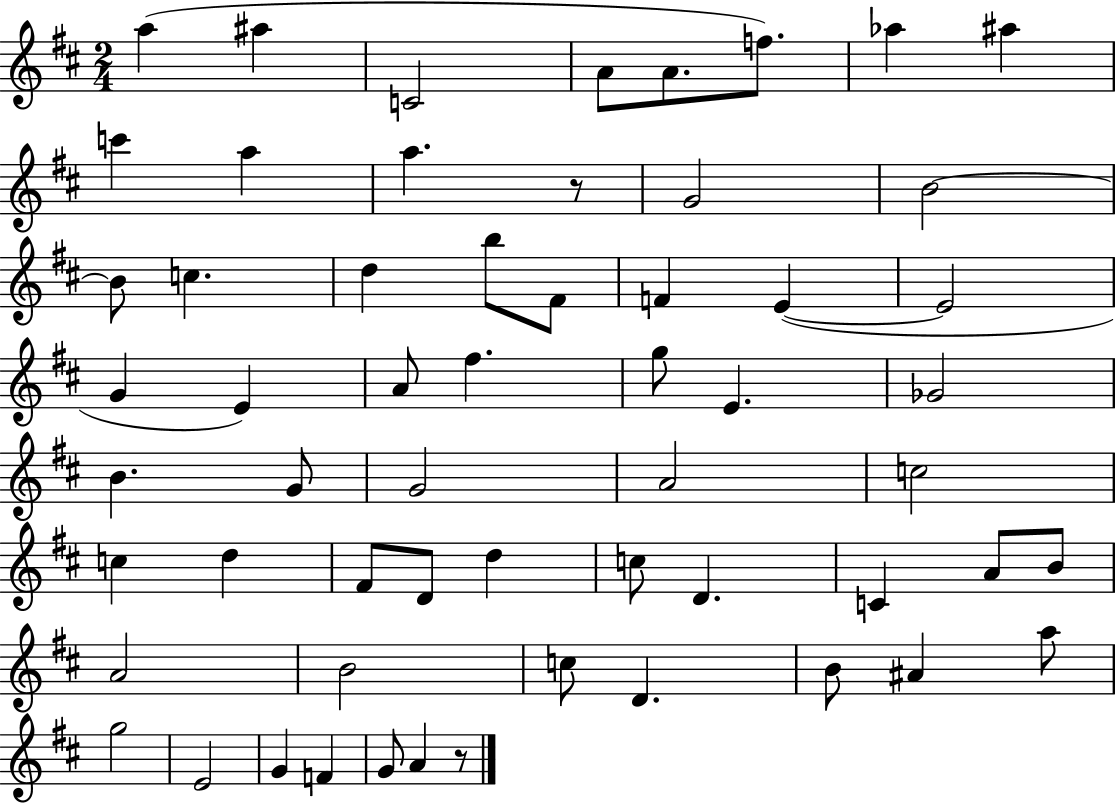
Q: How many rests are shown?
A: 2